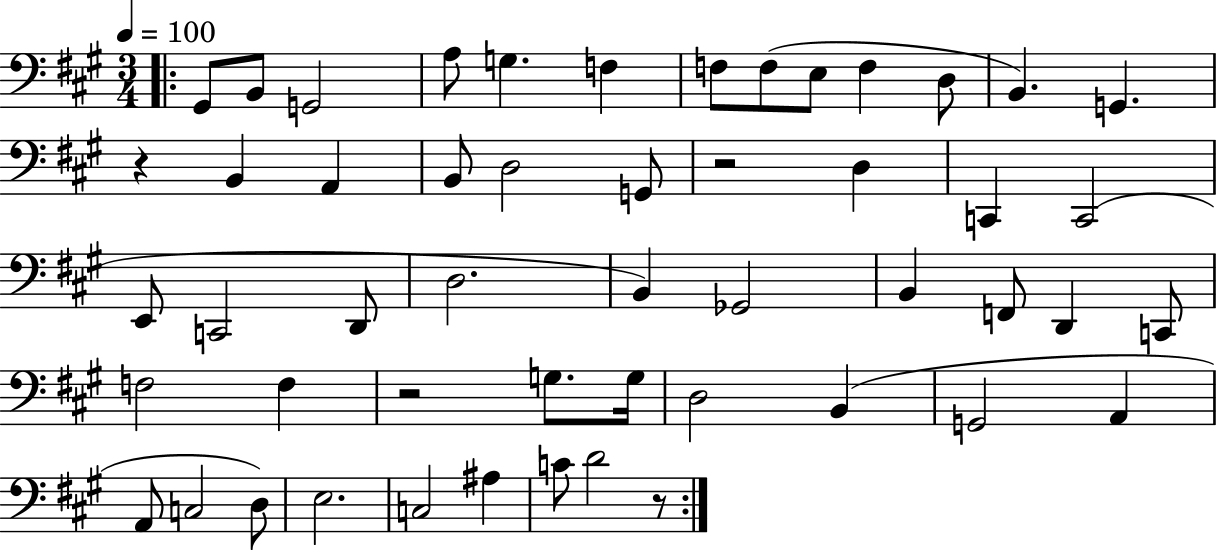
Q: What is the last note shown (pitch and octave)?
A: D4